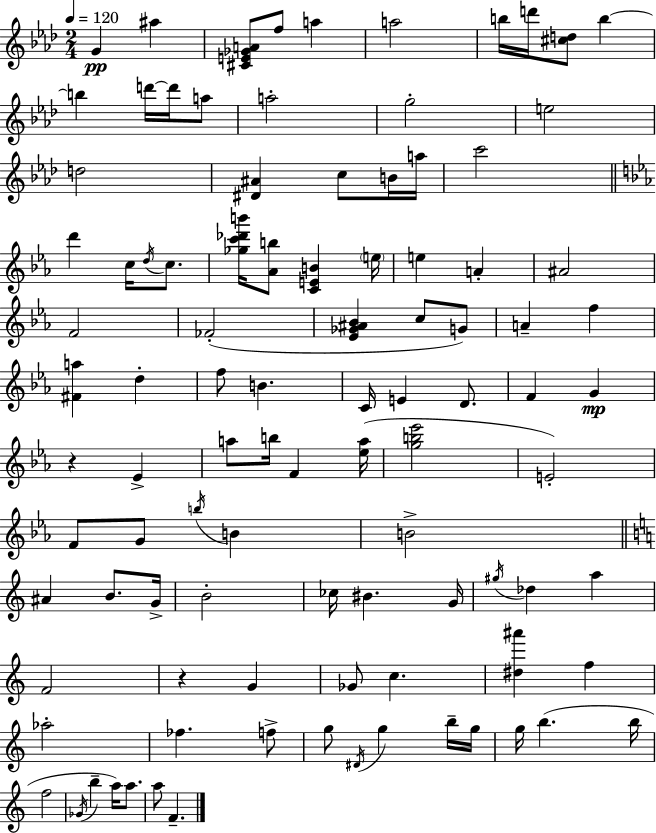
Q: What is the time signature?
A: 2/4